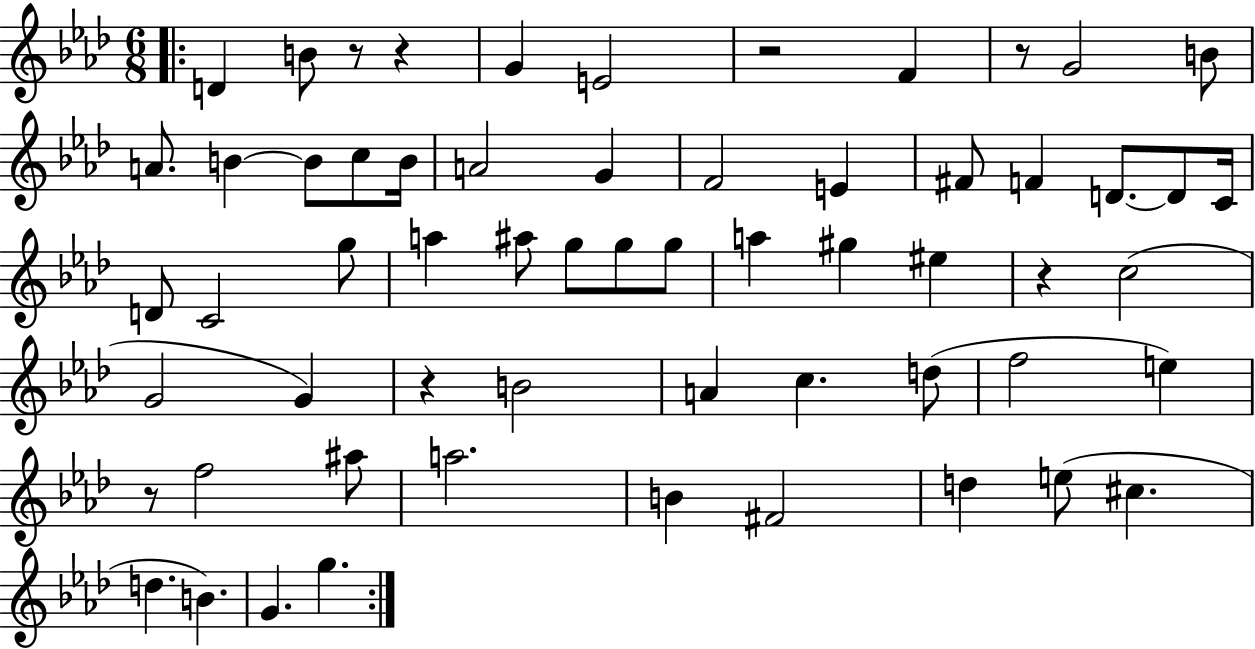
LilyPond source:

{
  \clef treble
  \numericTimeSignature
  \time 6/8
  \key aes \major
  \repeat volta 2 { \bar ".|:" d'4 b'8 r8 r4 | g'4 e'2 | r2 f'4 | r8 g'2 b'8 | \break a'8. b'4~ b'8 c''8 b'16 | a'2 g'4 | f'2 e'4 | fis'8 f'4 d'8.~ d'8 c'16 | \break d'8 c'2 g''8 | a''4 ais''8 g''8 g''8 g''8 | a''4 gis''4 eis''4 | r4 c''2( | \break g'2 g'4) | r4 b'2 | a'4 c''4. d''8( | f''2 e''4) | \break r8 f''2 ais''8 | a''2. | b'4 fis'2 | d''4 e''8( cis''4. | \break d''4. b'4.) | g'4. g''4. | }
}